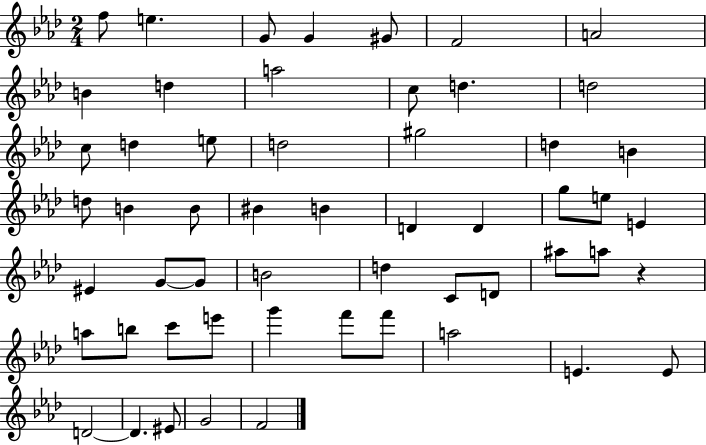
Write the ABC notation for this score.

X:1
T:
M:2/4
L:1/8
K:Ab
f =e3 | G G2 ^G | F4 | =A4 |
=B2 =d2 | =a4 | c =d3 | =d4 |
c =d2 =e | =d4 | ^g4 | =d2 =B2 |
=d =B2 =B | ^B2 =B2 | =D2 =D2 | g =e =E2 |
^E2 G- G | =B4 | =d2 C =D | ^a =a z2 |
=a =b c' =e' | g'2 f' f' | =a4 | =E3 =E |
=D4- | =D3 ^E | G4 | F4 |]